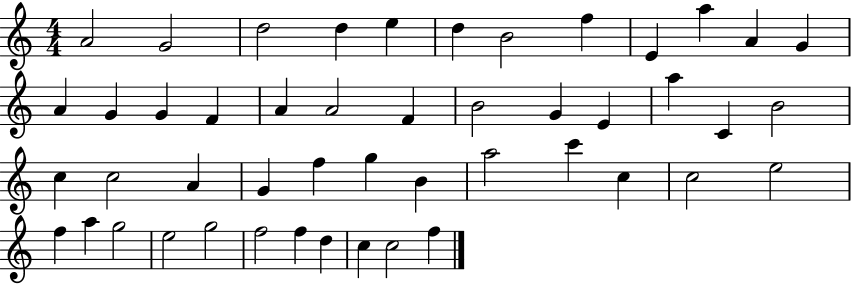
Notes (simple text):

A4/h G4/h D5/h D5/q E5/q D5/q B4/h F5/q E4/q A5/q A4/q G4/q A4/q G4/q G4/q F4/q A4/q A4/h F4/q B4/h G4/q E4/q A5/q C4/q B4/h C5/q C5/h A4/q G4/q F5/q G5/q B4/q A5/h C6/q C5/q C5/h E5/h F5/q A5/q G5/h E5/h G5/h F5/h F5/q D5/q C5/q C5/h F5/q